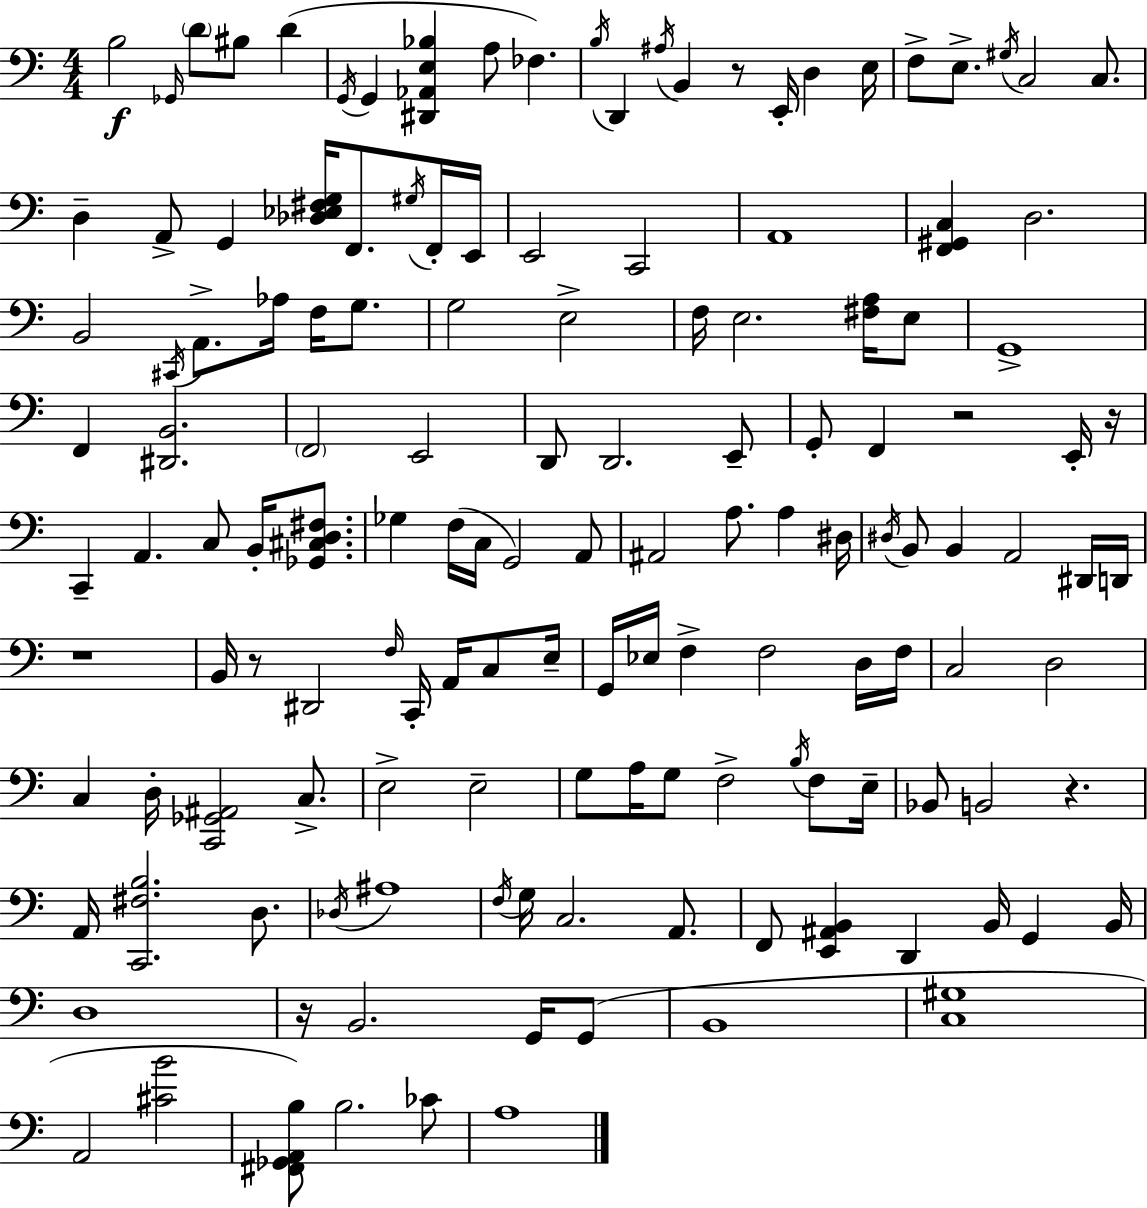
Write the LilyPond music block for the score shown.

{
  \clef bass
  \numericTimeSignature
  \time 4/4
  \key a \minor
  b2\f \grace { ges,16 } \parenthesize d'8 bis8 d'4( | \acciaccatura { g,16 } g,4 <dis, aes, e bes>4 a8 fes4.) | \acciaccatura { b16 } d,4 \acciaccatura { ais16 } b,4 r8 e,16-. d4 e16 | f8-> e8.-> \acciaccatura { gis16 } c2 c8. | \break d4-- a,8-> g,4 <des ees fis g>16 f,8. \acciaccatura { gis16 } f,16-. e,16 | e,2 c,2 | a,1 | <f, gis, c>4 d2. | \break b,2 \acciaccatura { cis,16 } a,8.-> aes16 f16 g8. | g2 e2-> | f16 e2. <fis a>16 e8 | g,1-> | \break f,4 <dis, b,>2. | \parenthesize f,2 e,2 | d,8 d,2. e,8-- | g,8-. f,4 r2 e,16-. r16 | \break c,4-- a,4. c8 b,16-. <ges, cis d fis>8. | ges4 f16( c16 g,2) a,8 | ais,2 a8. a4 dis16 | \acciaccatura { dis16 } b,8 b,4 a,2 dis,16 d,16 | \break r1 | b,16 r8 dis,2 \grace { f16 } c,16-. a,16 c8 e16-- | g,16 ees16 f4-> f2 d16 f16 | c2 d2 | \break c4 d16-. <c, ges, ais,>2 c8.-> | e2-> e2-- | g8 a16 g8 f2-> \acciaccatura { b16 } f8 e16-- | bes,8 b,2 r4. | \break a,16 <c, fis b>2. d8. | \acciaccatura { des16 } ais1 | \acciaccatura { f16 } g16 c2. a,8. | f,8 <e, ais, b,>4 d,4 b,16 g,4 b,16 | \break d1 | r16 b,2. g,16 g,8( | b,1 | <c gis>1 | \break a,2 <cis' b'>2 | <fis, ges, a, b>8) b2. ces'8 | a1 | \bar "|."
}